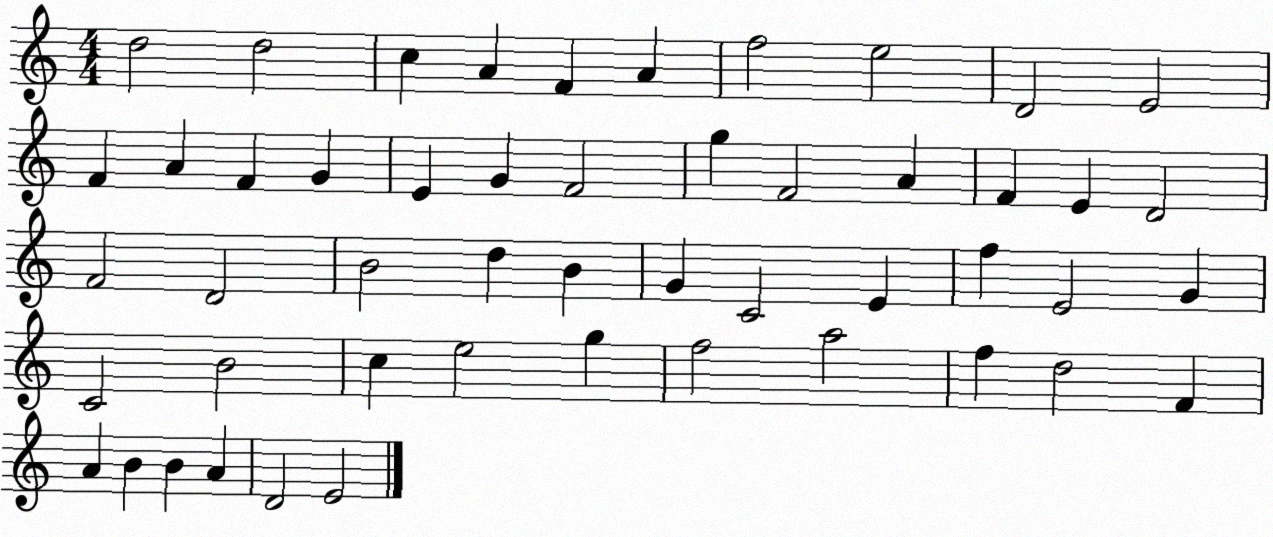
X:1
T:
M:4/4
L:1/8
K:C
d4 d4 | c2 A2 F2 A2 | f4 e4 | D4 E4 |
F2 A2 F2 G2 | E2 G2 F4 | g2 F4 A2 | F2 E2 D4 |
F4 D4 | B4 d2 B2 | G2 C4 E2 | f2 E4 G2 |
C4 B4 | c2 e4 g2 | f4 a4 | f2 d4 F2 |
A2 B2 B2 A2 | D4 E4 |]